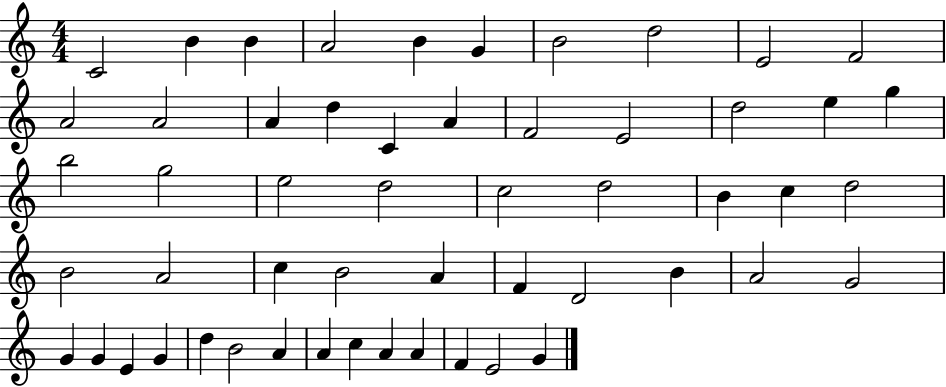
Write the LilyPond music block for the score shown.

{
  \clef treble
  \numericTimeSignature
  \time 4/4
  \key c \major
  c'2 b'4 b'4 | a'2 b'4 g'4 | b'2 d''2 | e'2 f'2 | \break a'2 a'2 | a'4 d''4 c'4 a'4 | f'2 e'2 | d''2 e''4 g''4 | \break b''2 g''2 | e''2 d''2 | c''2 d''2 | b'4 c''4 d''2 | \break b'2 a'2 | c''4 b'2 a'4 | f'4 d'2 b'4 | a'2 g'2 | \break g'4 g'4 e'4 g'4 | d''4 b'2 a'4 | a'4 c''4 a'4 a'4 | f'4 e'2 g'4 | \break \bar "|."
}